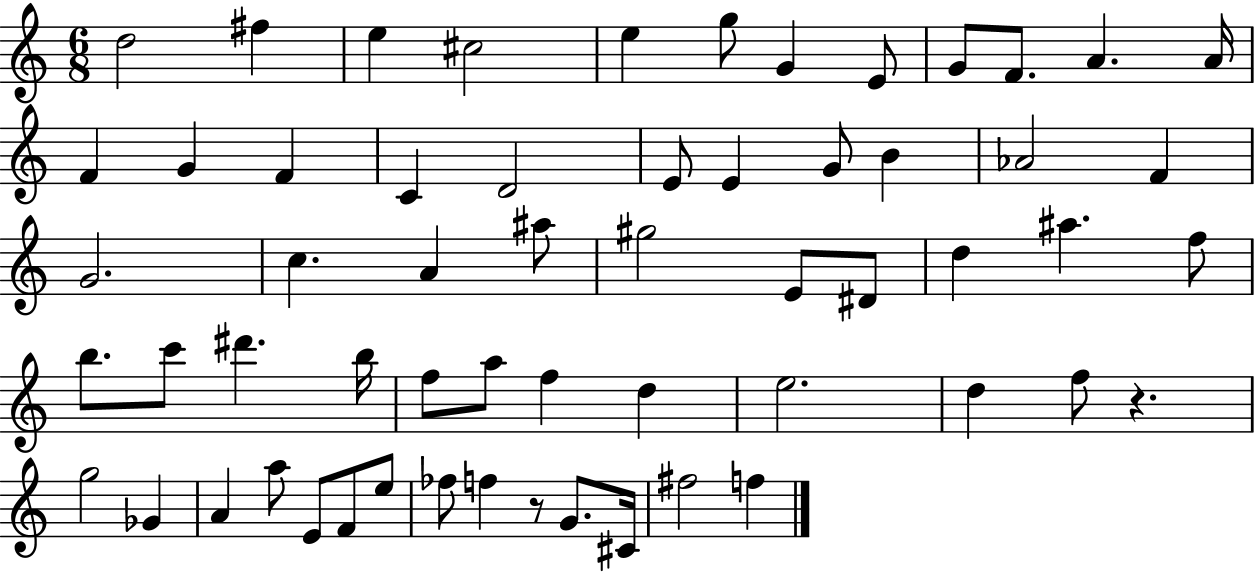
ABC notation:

X:1
T:
M:6/8
L:1/8
K:C
d4 ^f2 | e2 ^c4 | e2 g G2 E | G F3/2 A3 A/2 |
F2 G2 F2 | C2 D4 | E E2 G B2 | _A4 F2 |
G6 | c3 A2 ^a | ^g4 E ^D | d2 ^a3 f |
b3/2 c' ^d'3 b/2 | f a f2 d2 | e6 | d2 f z3 |
g4 _G2 | A2 a E F e | _f =f2 z G3/2 ^C/2 | ^f4 =f2 |]